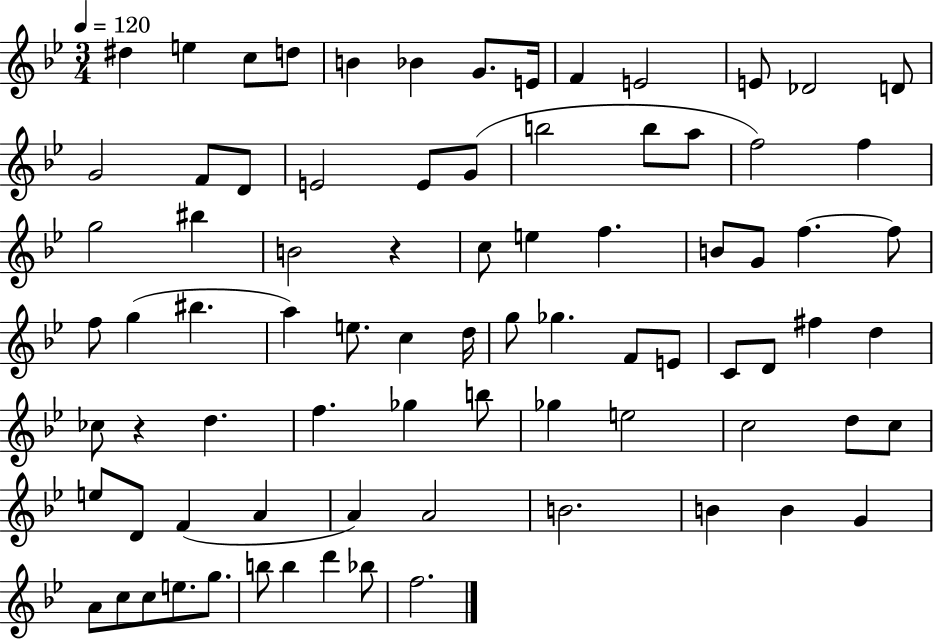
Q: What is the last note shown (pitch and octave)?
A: F5